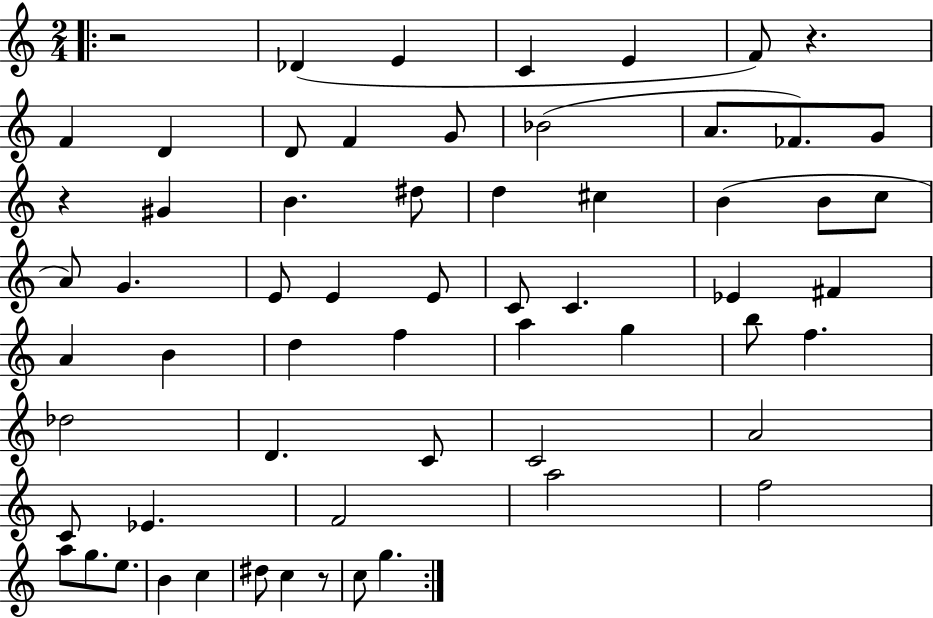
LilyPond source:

{
  \clef treble
  \numericTimeSignature
  \time 2/4
  \key c \major
  \repeat volta 2 { \bar ".|:" r2 | des'4( e'4 | c'4 e'4 | f'8) r4. | \break f'4 d'4 | d'8 f'4 g'8 | bes'2( | a'8. fes'8.) g'8 | \break r4 gis'4 | b'4. dis''8 | d''4 cis''4 | b'4( b'8 c''8 | \break a'8) g'4. | e'8 e'4 e'8 | c'8 c'4. | ees'4 fis'4 | \break a'4 b'4 | d''4 f''4 | a''4 g''4 | b''8 f''4. | \break des''2 | d'4. c'8 | c'2 | a'2 | \break c'8 ees'4. | f'2 | a''2 | f''2 | \break a''8 g''8. e''8. | b'4 c''4 | dis''8 c''4 r8 | c''8 g''4. | \break }
}